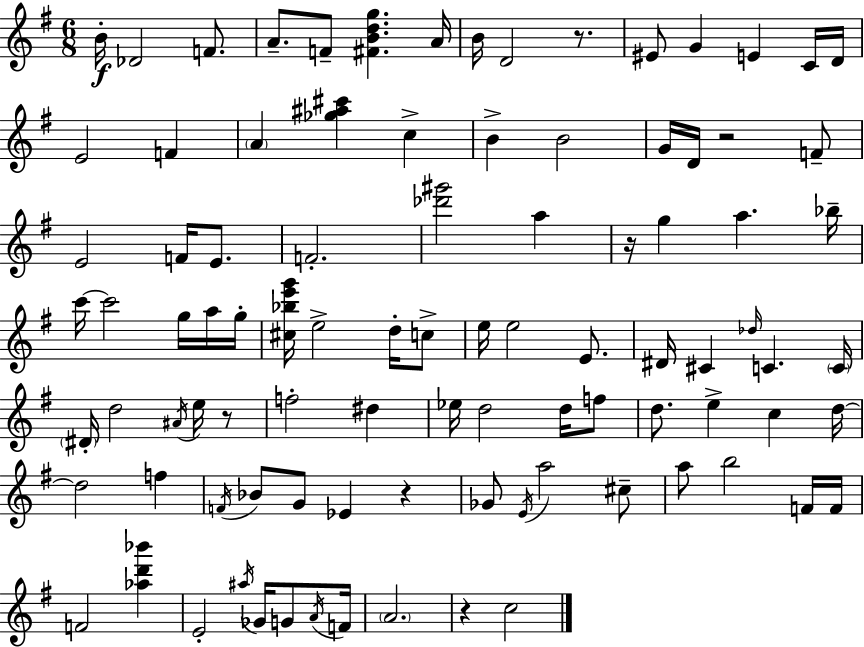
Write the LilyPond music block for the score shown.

{
  \clef treble
  \numericTimeSignature
  \time 6/8
  \key e \minor
  b'16-.\f des'2 f'8. | a'8.-- f'8-- <fis' b' d'' g''>4. a'16 | b'16 d'2 r8. | eis'8 g'4 e'4 c'16 d'16 | \break e'2 f'4 | \parenthesize a'4 <ges'' ais'' cis'''>4 c''4-> | b'4-> b'2 | g'16 d'16 r2 f'8-- | \break e'2 f'16 e'8. | f'2.-. | <des''' gis'''>2 a''4 | r16 g''4 a''4. bes''16-- | \break c'''16~ c'''2 g''16 a''16 g''16-. | <cis'' bes'' e''' g'''>16 e''2-> d''16-. c''8-> | e''16 e''2 e'8. | dis'16 cis'4 \grace { des''16 } c'4. \parenthesize c'16 | \break \parenthesize dis'16-. d''2 \acciaccatura { ais'16 } e''16 r8 | f''2-. dis''4 | ees''16 d''2 d''16 f''8 | d''8. e''4-> c''4 d''16~ | \break d''2 f''4 | \acciaccatura { f'16 } bes'8 g'8 ees'4 r4 | ges'8 \acciaccatura { e'16 } a''2 cis''8-- | a''8 b''2 f'16 f'16 | \break f'2 <aes'' d''' bes'''>4 | e'2-. \acciaccatura { ais''16 } ges'16 g'8 \acciaccatura { a'16 } f'16 | \parenthesize a'2. | r4 c''2 | \break \bar "|."
}